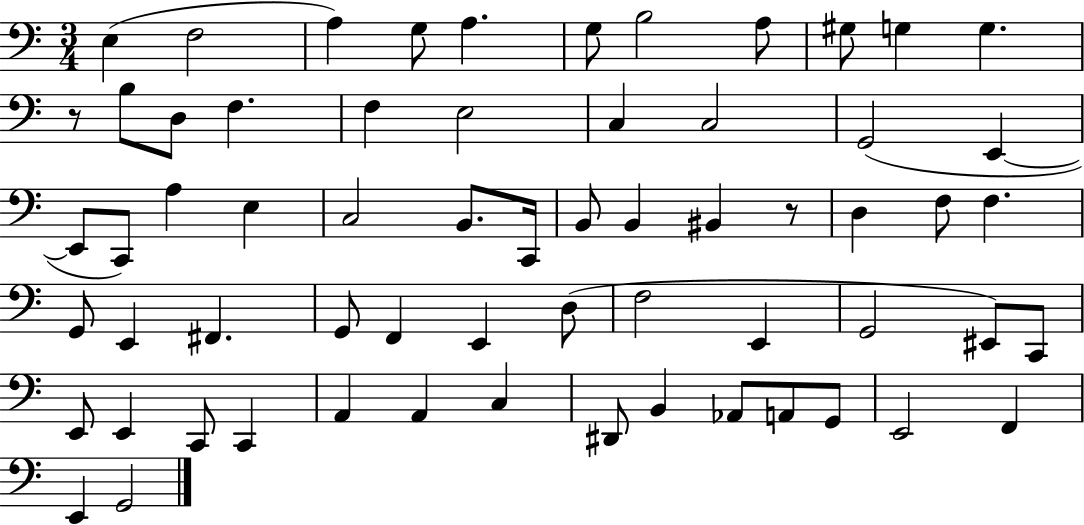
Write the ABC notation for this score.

X:1
T:
M:3/4
L:1/8
K:C clef=bass
(E,2 F,4 | A,2) G, A,3 | G, B,4 A, | ^G, =G,2 =G,3 |
z B, D, F,3 | F,2 E,4 | C,2 C,4 | (G,,4 E,,2- |
E,, C,,) A,2 E,2 | C,4 B,,3/2 C,,/2 | B,, B,,2 ^B,,2 z | D,2 F, F,3 |
G,, E,,2 ^F,,3 | G,, F,,2 E,,2 (D, | F,4 E,,2 | G,,4 ^E,,) C,, |
E,, E,,2 C,, C,,2 | A,,2 A,,2 C,2 | ^D,, B,,2 _A,, =A,, G,, | E,,4 F,,2 |
E,,2 G,,4 |]